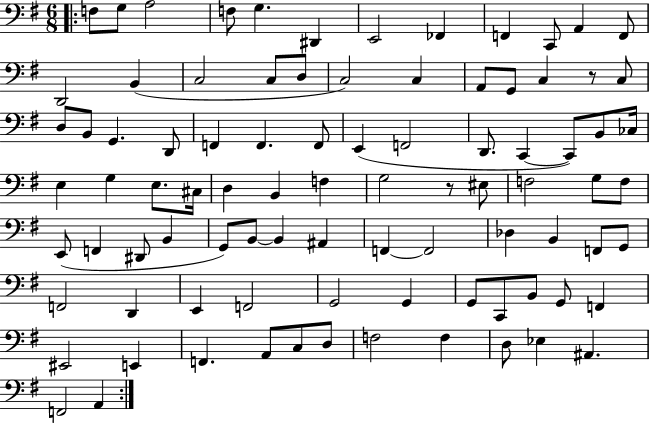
{
  \clef bass
  \numericTimeSignature
  \time 6/8
  \key g \major
  \repeat volta 2 { \bar ".|:" f8 g8 a2 | f8 g4. dis,4 | e,2 fes,4 | f,4 c,8 a,4 f,8 | \break d,2 b,4( | c2 c8 d8 | c2) c4 | a,8 g,8 c4 r8 c8 | \break d8 b,8 g,4. d,8 | f,4 f,4. f,8 | e,4( f,2 | d,8. c,4~ c,8) b,8 ces16 | \break e4 g4 e8. cis16 | d4 b,4 f4 | g2 r8 eis8 | f2 g8 f8 | \break e,8( f,4 dis,8 b,4 | g,8) b,8~ b,4 ais,4 | f,4~ f,2 | des4 b,4 f,8 g,8 | \break f,2 d,4 | e,4 f,2 | g,2 g,4 | g,8 c,8 b,8 g,8 f,4 | \break eis,2 e,4 | f,4. a,8 c8 d8 | f2 f4 | d8 ees4 ais,4. | \break f,2 a,4 | }
}